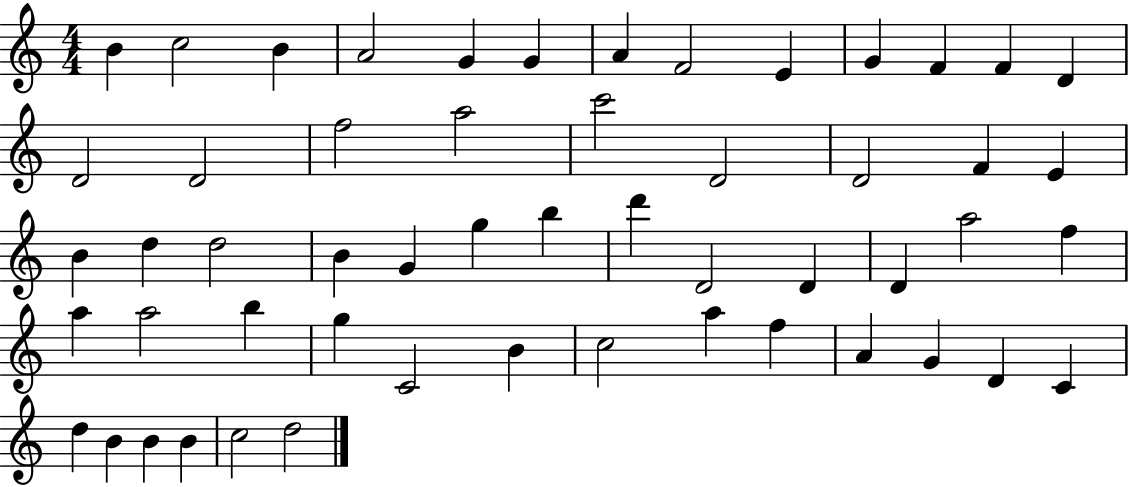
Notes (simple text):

B4/q C5/h B4/q A4/h G4/q G4/q A4/q F4/h E4/q G4/q F4/q F4/q D4/q D4/h D4/h F5/h A5/h C6/h D4/h D4/h F4/q E4/q B4/q D5/q D5/h B4/q G4/q G5/q B5/q D6/q D4/h D4/q D4/q A5/h F5/q A5/q A5/h B5/q G5/q C4/h B4/q C5/h A5/q F5/q A4/q G4/q D4/q C4/q D5/q B4/q B4/q B4/q C5/h D5/h